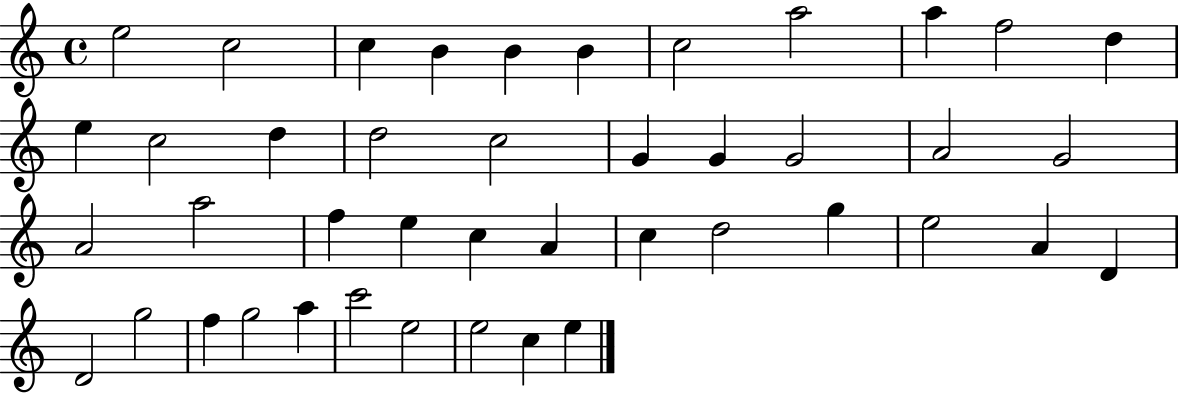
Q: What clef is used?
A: treble